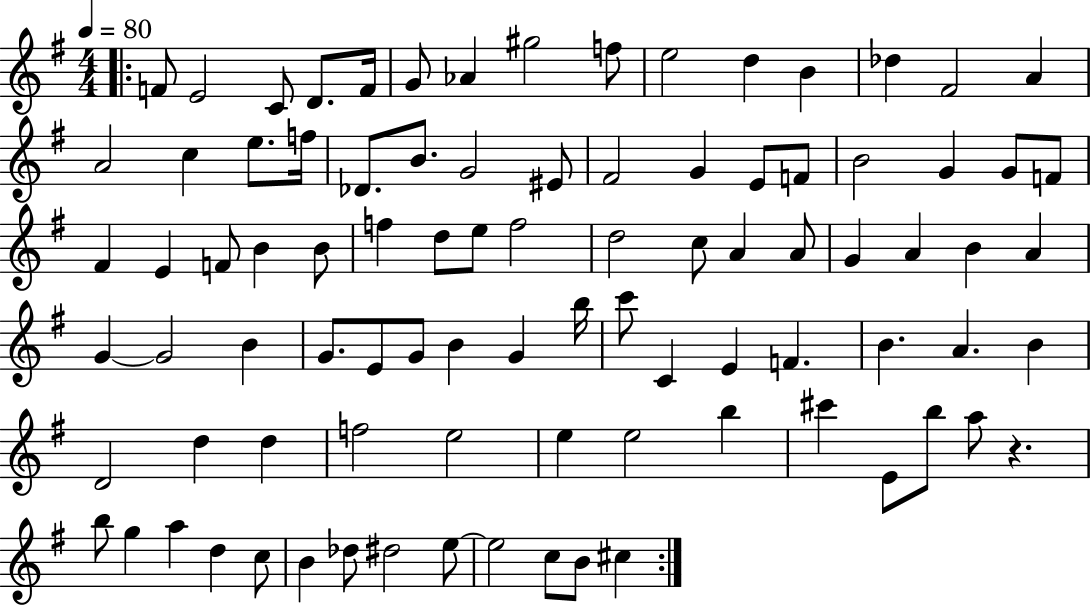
{
  \clef treble
  \numericTimeSignature
  \time 4/4
  \key g \major
  \tempo 4 = 80
  \repeat volta 2 { \bar ".|:" f'8 e'2 c'8 d'8. f'16 | g'8 aes'4 gis''2 f''8 | e''2 d''4 b'4 | des''4 fis'2 a'4 | \break a'2 c''4 e''8. f''16 | des'8. b'8. g'2 eis'8 | fis'2 g'4 e'8 f'8 | b'2 g'4 g'8 f'8 | \break fis'4 e'4 f'8 b'4 b'8 | f''4 d''8 e''8 f''2 | d''2 c''8 a'4 a'8 | g'4 a'4 b'4 a'4 | \break g'4~ g'2 b'4 | g'8. e'8 g'8 b'4 g'4 b''16 | c'''8 c'4 e'4 f'4. | b'4. a'4. b'4 | \break d'2 d''4 d''4 | f''2 e''2 | e''4 e''2 b''4 | cis'''4 e'8 b''8 a''8 r4. | \break b''8 g''4 a''4 d''4 c''8 | b'4 des''8 dis''2 e''8~ | e''2 c''8 b'8 cis''4 | }
}